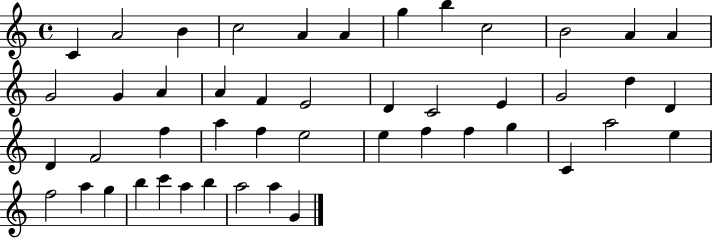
X:1
T:
M:C
L:1/8
K:C
C2 A4 B2 | c4 A2 A2 | g2 b2 c4 | B4 A2 A2 |
G4 G2 A2 | A2 F2 E4 | D2 C4 E2 | G4 d2 D2 |
D2 F4 f2 | a2 f2 e4 | e2 f2 f2 g2 | C2 a4 e2 |
f4 a2 g2 | b2 c'2 a2 b2 | a4 a2 G2 |]